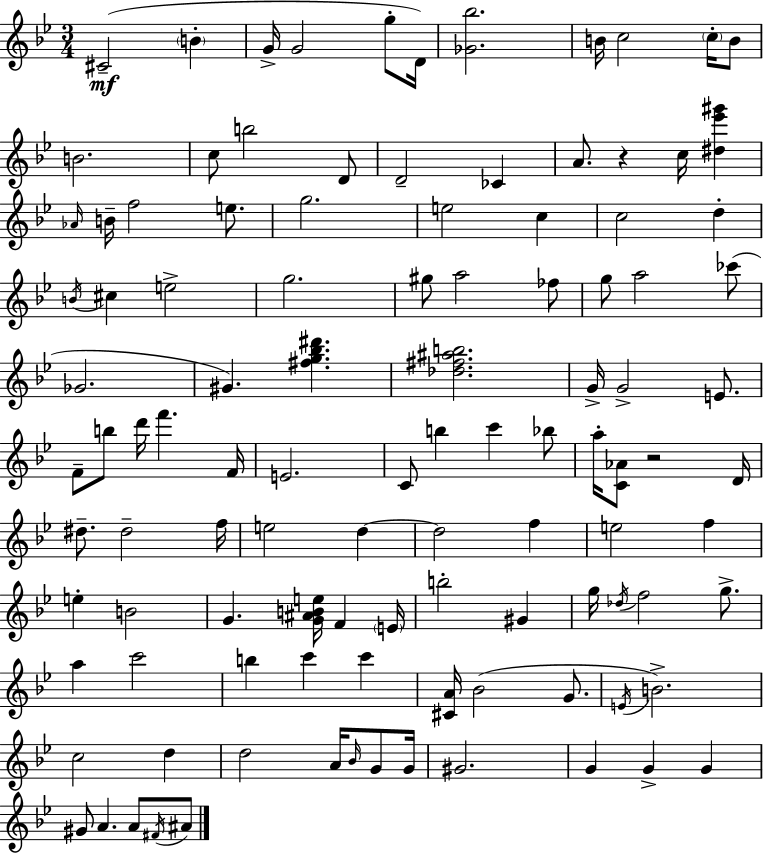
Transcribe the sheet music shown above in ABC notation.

X:1
T:
M:3/4
L:1/8
K:Bb
(!mf!!tenuto!^C4 .=B2 | !accent!G/2 G4 .g D/2) | [_Gb]6 | =B/2 c4 .c/2 =B |
=B6 | c =b4 D | !tenuto!D4 _C2 | A3/2 z2 c/2 [^de'^g']2 |
{_A/2} !tenuto!=B/2 f4 =e3/2 | g6 | =e4 c2 | c4 .d2 |
{/=B/2} ^c2 !accent!=e4 | g6 | ^g a4 _f | g a4 (_c' |
_G6 | ^G3) [^f=gb^d']3 | [_d^f^a=b]6 | !accent!G/2 !accent!G4 =E3/2 |
!tenuto!F =b d'/2 f'3 F/2 | =E6 | C =b2 c'2 _b | .a/2 [C_A] z4 D/2 |
!tenuto!^d3/2 !tenuto!^d4 f/2 | =e4 d2- | d4 f2 | =e4 f2 |
.=e2 =B4 | G3 [G^A=B=e]/2 F2 =E/2 | .=b4 ^G2 | g/2 {/_d/2} f4 !accent!g3/2 |
a2 c'4 | =b2 c'2 c'2 | [^CA]/2 (B4 G3/2 | {/=E/2} !accent!=B6) |
c4 d2 | d4 A/2 {B/2} G G/2 | ^G6 | G2 !accent!G2 G2 |
^G A3 A {/^F/2} ^A |]